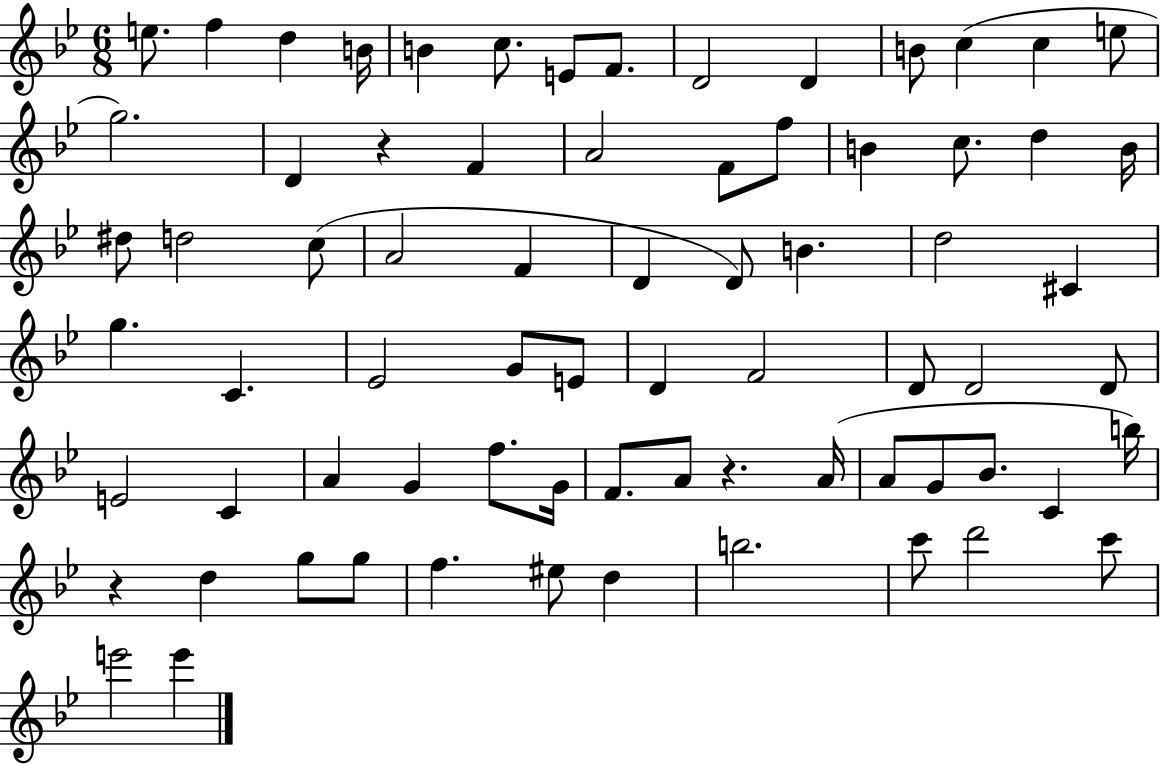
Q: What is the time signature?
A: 6/8